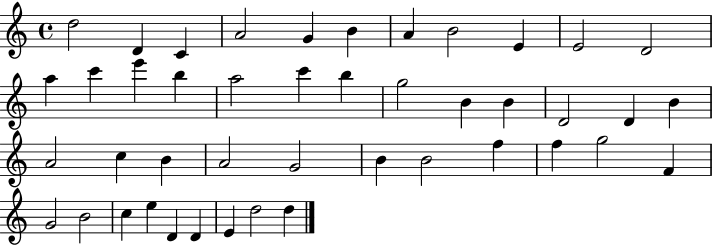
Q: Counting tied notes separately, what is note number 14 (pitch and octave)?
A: E6